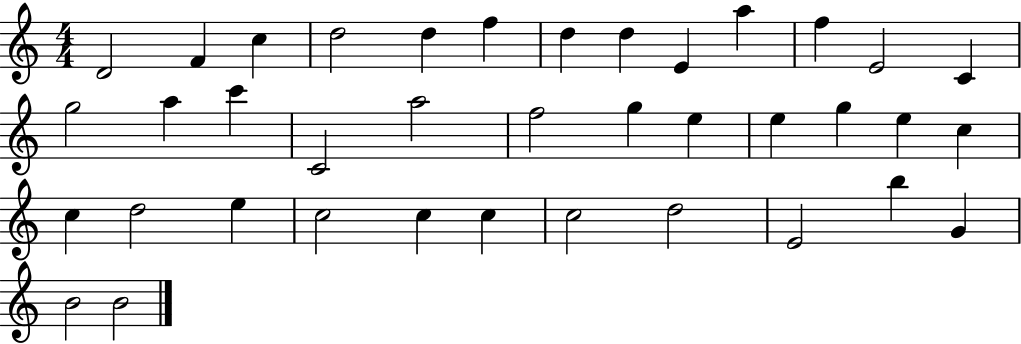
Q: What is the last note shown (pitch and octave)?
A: B4